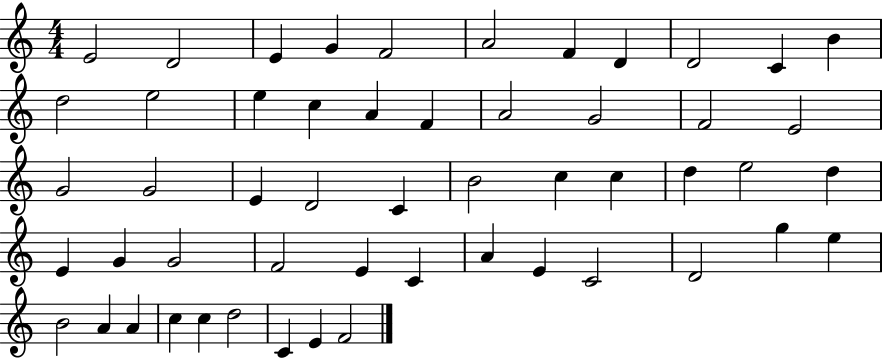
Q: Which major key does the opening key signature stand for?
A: C major